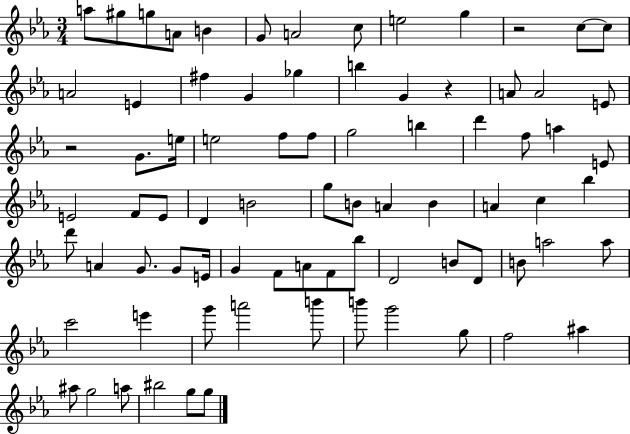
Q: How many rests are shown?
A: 3